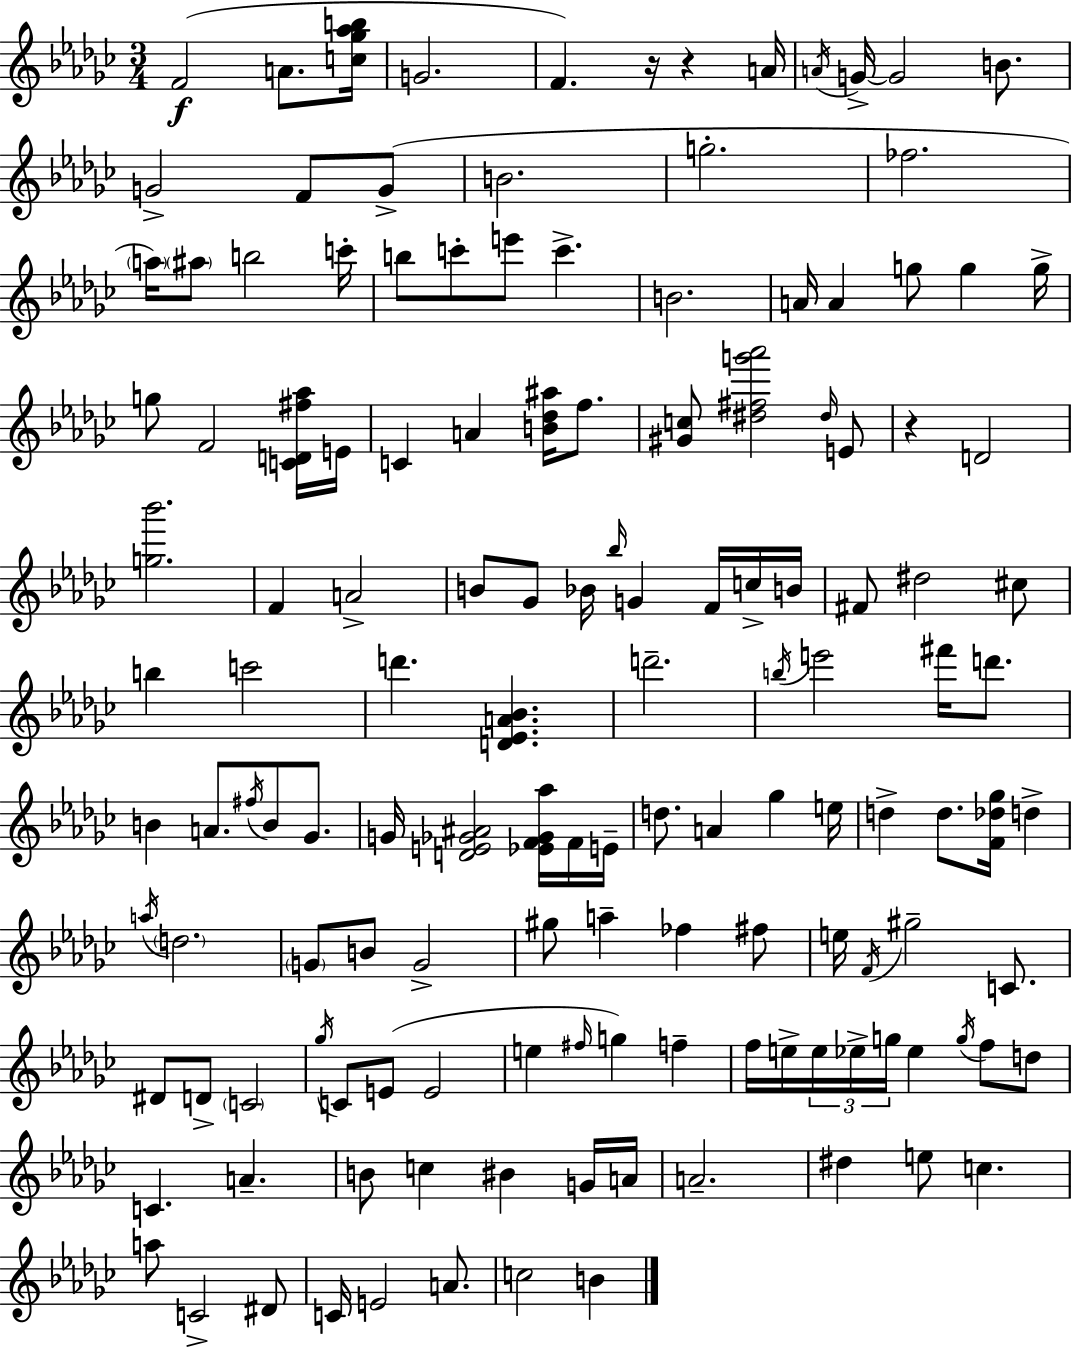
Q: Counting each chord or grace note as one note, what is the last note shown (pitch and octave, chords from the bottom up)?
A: B4